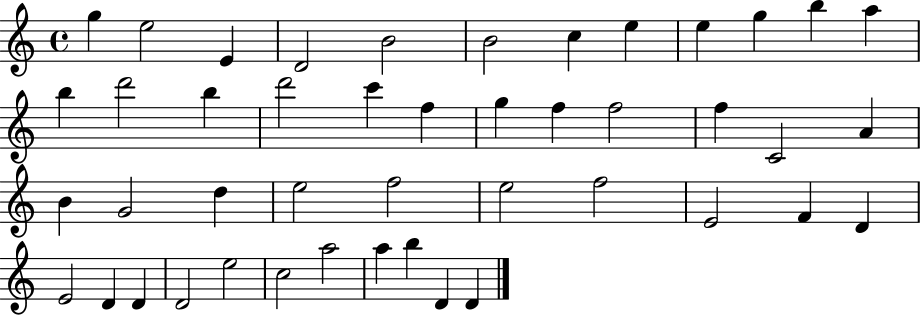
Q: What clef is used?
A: treble